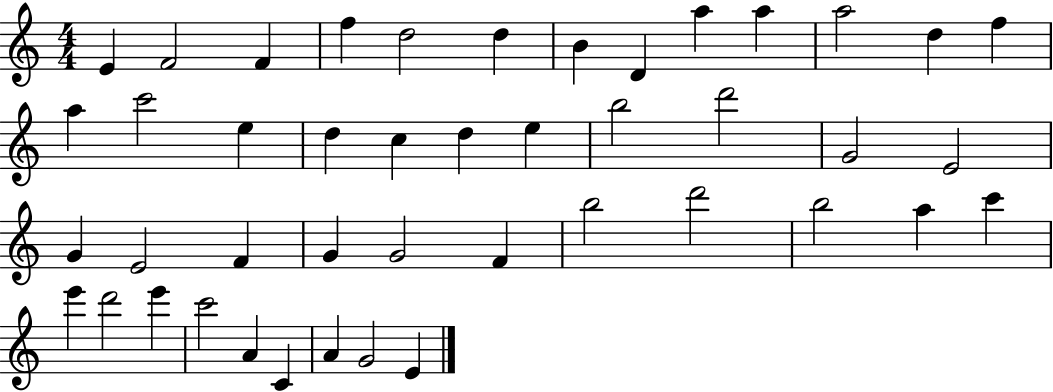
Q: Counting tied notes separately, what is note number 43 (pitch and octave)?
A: G4